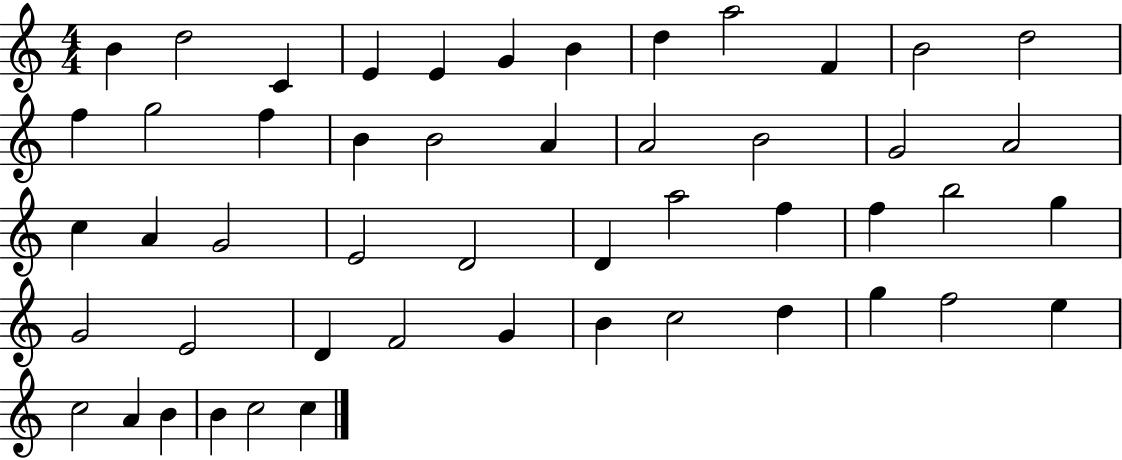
X:1
T:
M:4/4
L:1/8
K:C
B2 d4 C2 | E2 E2 G2 B2 | d2 a4 F2 | B4 d4 |
f2 g4 f2 | B2 B4 A2 | A4 B4 | G4 A4 |
c2 A2 G4 | E4 D4 | D2 a4 f2 | f2 b4 g2 |
G4 E4 | D2 F4 G2 | B2 c4 d2 | g2 f4 e2 |
c4 A2 B2 | B2 c4 c2 |]